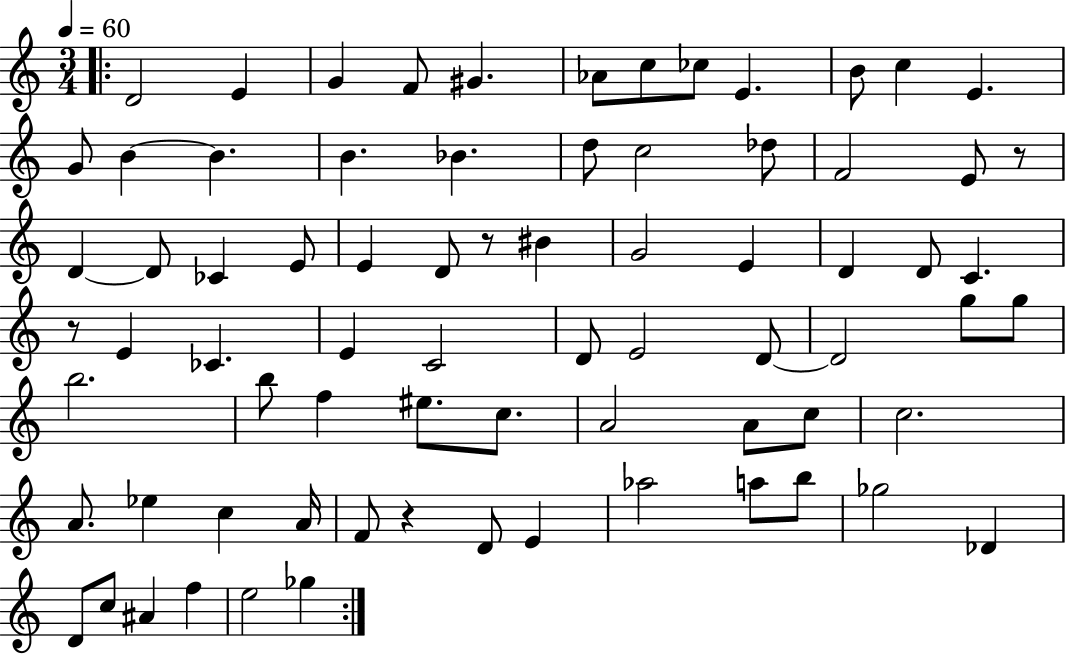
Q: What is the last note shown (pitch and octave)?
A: Gb5